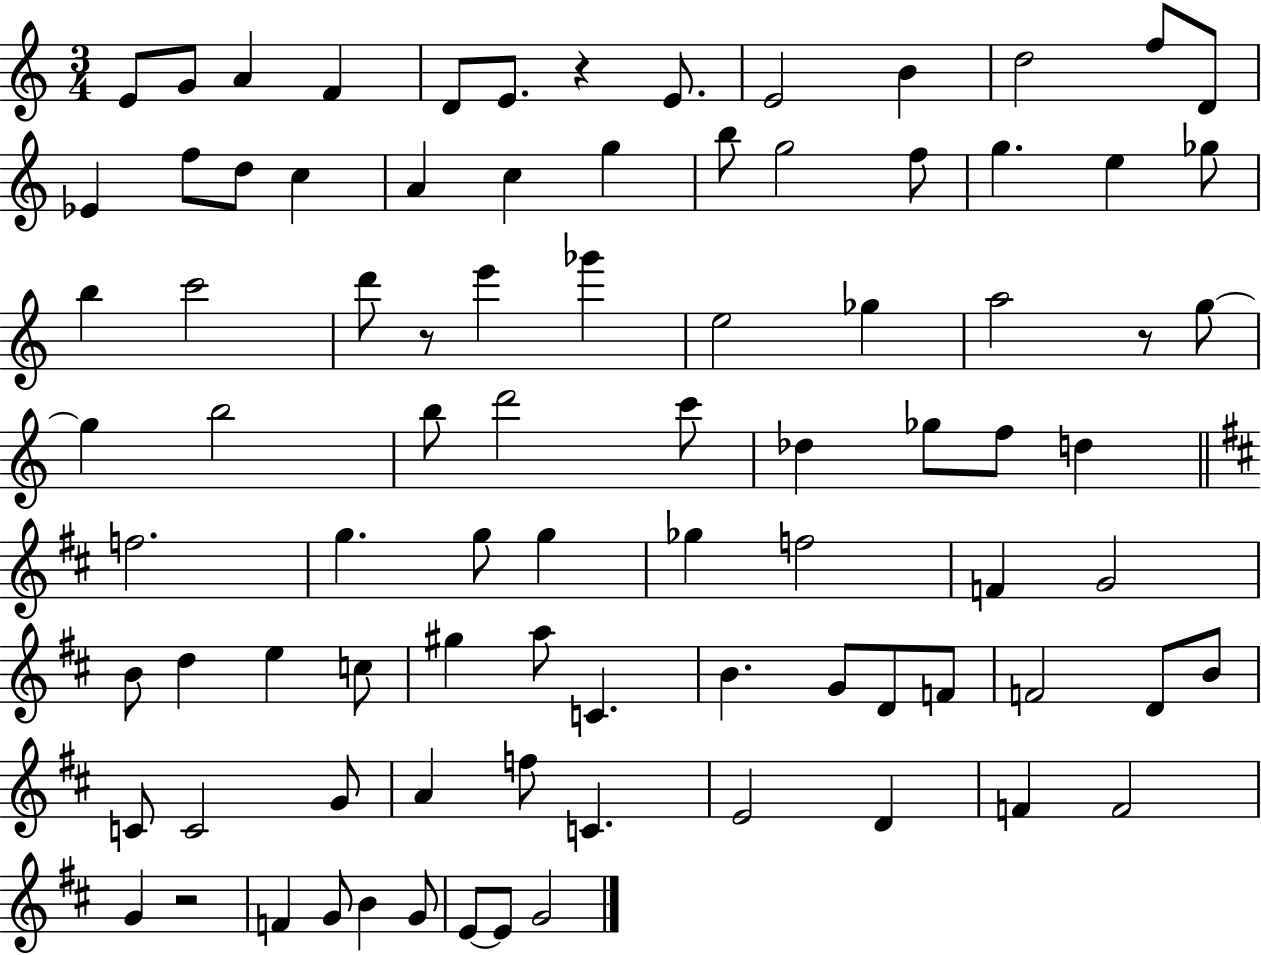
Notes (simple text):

E4/e G4/e A4/q F4/q D4/e E4/e. R/q E4/e. E4/h B4/q D5/h F5/e D4/e Eb4/q F5/e D5/e C5/q A4/q C5/q G5/q B5/e G5/h F5/e G5/q. E5/q Gb5/e B5/q C6/h D6/e R/e E6/q Gb6/q E5/h Gb5/q A5/h R/e G5/e G5/q B5/h B5/e D6/h C6/e Db5/q Gb5/e F5/e D5/q F5/h. G5/q. G5/e G5/q Gb5/q F5/h F4/q G4/h B4/e D5/q E5/q C5/e G#5/q A5/e C4/q. B4/q. G4/e D4/e F4/e F4/h D4/e B4/e C4/e C4/h G4/e A4/q F5/e C4/q. E4/h D4/q F4/q F4/h G4/q R/h F4/q G4/e B4/q G4/e E4/e E4/e G4/h